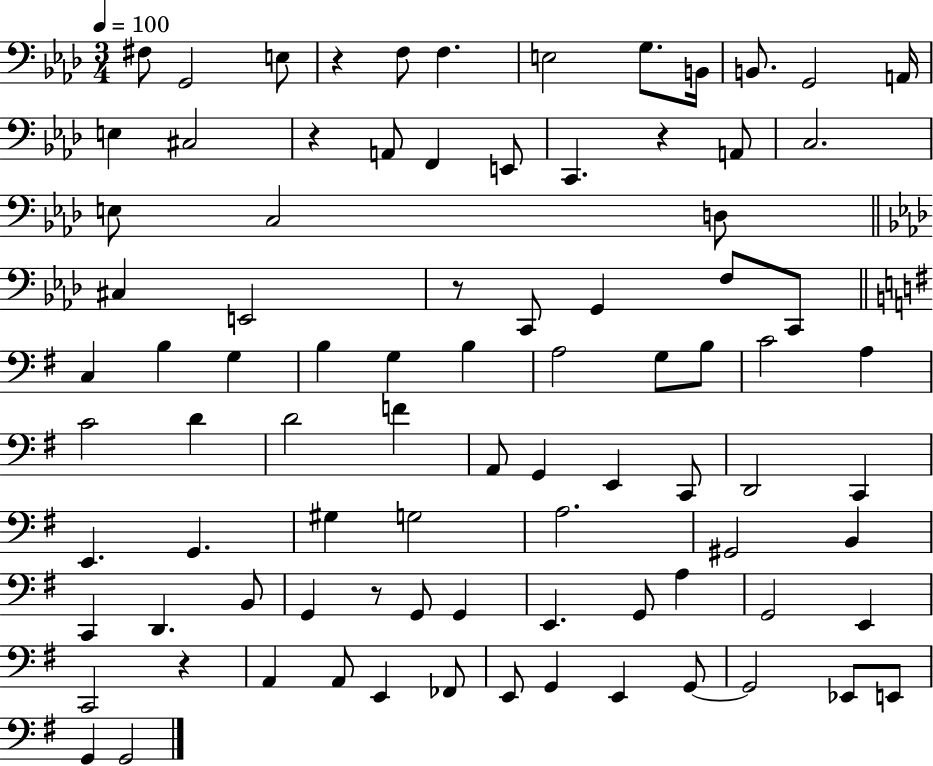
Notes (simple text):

F#3/e G2/h E3/e R/q F3/e F3/q. E3/h G3/e. B2/s B2/e. G2/h A2/s E3/q C#3/h R/q A2/e F2/q E2/e C2/q. R/q A2/e C3/h. E3/e C3/h D3/e C#3/q E2/h R/e C2/e G2/q F3/e C2/e C3/q B3/q G3/q B3/q G3/q B3/q A3/h G3/e B3/e C4/h A3/q C4/h D4/q D4/h F4/q A2/e G2/q E2/q C2/e D2/h C2/q E2/q. G2/q. G#3/q G3/h A3/h. G#2/h B2/q C2/q D2/q. B2/e G2/q R/e G2/e G2/q E2/q. G2/e A3/q G2/h E2/q C2/h R/q A2/q A2/e E2/q Fb2/e E2/e G2/q E2/q G2/e G2/h Eb2/e E2/e G2/q G2/h